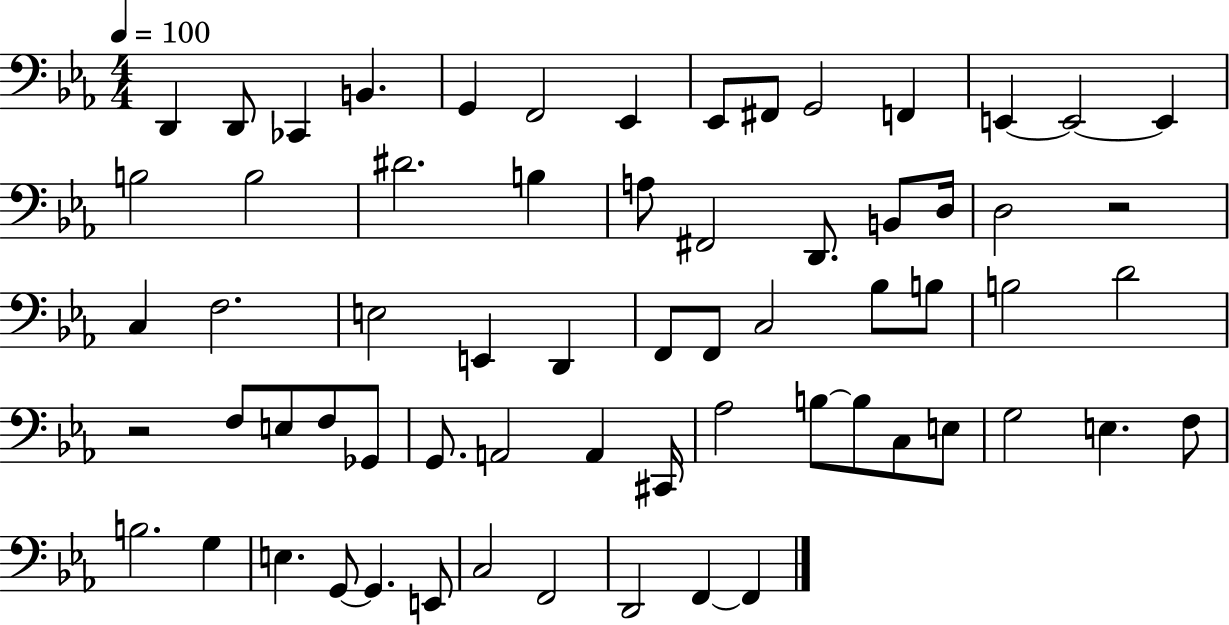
D2/q D2/e Cb2/q B2/q. G2/q F2/h Eb2/q Eb2/e F#2/e G2/h F2/q E2/q E2/h E2/q B3/h B3/h D#4/h. B3/q A3/e F#2/h D2/e. B2/e D3/s D3/h R/h C3/q F3/h. E3/h E2/q D2/q F2/e F2/e C3/h Bb3/e B3/e B3/h D4/h R/h F3/e E3/e F3/e Gb2/e G2/e. A2/h A2/q C#2/s Ab3/h B3/e B3/e C3/e E3/e G3/h E3/q. F3/e B3/h. G3/q E3/q. G2/e G2/q. E2/e C3/h F2/h D2/h F2/q F2/q